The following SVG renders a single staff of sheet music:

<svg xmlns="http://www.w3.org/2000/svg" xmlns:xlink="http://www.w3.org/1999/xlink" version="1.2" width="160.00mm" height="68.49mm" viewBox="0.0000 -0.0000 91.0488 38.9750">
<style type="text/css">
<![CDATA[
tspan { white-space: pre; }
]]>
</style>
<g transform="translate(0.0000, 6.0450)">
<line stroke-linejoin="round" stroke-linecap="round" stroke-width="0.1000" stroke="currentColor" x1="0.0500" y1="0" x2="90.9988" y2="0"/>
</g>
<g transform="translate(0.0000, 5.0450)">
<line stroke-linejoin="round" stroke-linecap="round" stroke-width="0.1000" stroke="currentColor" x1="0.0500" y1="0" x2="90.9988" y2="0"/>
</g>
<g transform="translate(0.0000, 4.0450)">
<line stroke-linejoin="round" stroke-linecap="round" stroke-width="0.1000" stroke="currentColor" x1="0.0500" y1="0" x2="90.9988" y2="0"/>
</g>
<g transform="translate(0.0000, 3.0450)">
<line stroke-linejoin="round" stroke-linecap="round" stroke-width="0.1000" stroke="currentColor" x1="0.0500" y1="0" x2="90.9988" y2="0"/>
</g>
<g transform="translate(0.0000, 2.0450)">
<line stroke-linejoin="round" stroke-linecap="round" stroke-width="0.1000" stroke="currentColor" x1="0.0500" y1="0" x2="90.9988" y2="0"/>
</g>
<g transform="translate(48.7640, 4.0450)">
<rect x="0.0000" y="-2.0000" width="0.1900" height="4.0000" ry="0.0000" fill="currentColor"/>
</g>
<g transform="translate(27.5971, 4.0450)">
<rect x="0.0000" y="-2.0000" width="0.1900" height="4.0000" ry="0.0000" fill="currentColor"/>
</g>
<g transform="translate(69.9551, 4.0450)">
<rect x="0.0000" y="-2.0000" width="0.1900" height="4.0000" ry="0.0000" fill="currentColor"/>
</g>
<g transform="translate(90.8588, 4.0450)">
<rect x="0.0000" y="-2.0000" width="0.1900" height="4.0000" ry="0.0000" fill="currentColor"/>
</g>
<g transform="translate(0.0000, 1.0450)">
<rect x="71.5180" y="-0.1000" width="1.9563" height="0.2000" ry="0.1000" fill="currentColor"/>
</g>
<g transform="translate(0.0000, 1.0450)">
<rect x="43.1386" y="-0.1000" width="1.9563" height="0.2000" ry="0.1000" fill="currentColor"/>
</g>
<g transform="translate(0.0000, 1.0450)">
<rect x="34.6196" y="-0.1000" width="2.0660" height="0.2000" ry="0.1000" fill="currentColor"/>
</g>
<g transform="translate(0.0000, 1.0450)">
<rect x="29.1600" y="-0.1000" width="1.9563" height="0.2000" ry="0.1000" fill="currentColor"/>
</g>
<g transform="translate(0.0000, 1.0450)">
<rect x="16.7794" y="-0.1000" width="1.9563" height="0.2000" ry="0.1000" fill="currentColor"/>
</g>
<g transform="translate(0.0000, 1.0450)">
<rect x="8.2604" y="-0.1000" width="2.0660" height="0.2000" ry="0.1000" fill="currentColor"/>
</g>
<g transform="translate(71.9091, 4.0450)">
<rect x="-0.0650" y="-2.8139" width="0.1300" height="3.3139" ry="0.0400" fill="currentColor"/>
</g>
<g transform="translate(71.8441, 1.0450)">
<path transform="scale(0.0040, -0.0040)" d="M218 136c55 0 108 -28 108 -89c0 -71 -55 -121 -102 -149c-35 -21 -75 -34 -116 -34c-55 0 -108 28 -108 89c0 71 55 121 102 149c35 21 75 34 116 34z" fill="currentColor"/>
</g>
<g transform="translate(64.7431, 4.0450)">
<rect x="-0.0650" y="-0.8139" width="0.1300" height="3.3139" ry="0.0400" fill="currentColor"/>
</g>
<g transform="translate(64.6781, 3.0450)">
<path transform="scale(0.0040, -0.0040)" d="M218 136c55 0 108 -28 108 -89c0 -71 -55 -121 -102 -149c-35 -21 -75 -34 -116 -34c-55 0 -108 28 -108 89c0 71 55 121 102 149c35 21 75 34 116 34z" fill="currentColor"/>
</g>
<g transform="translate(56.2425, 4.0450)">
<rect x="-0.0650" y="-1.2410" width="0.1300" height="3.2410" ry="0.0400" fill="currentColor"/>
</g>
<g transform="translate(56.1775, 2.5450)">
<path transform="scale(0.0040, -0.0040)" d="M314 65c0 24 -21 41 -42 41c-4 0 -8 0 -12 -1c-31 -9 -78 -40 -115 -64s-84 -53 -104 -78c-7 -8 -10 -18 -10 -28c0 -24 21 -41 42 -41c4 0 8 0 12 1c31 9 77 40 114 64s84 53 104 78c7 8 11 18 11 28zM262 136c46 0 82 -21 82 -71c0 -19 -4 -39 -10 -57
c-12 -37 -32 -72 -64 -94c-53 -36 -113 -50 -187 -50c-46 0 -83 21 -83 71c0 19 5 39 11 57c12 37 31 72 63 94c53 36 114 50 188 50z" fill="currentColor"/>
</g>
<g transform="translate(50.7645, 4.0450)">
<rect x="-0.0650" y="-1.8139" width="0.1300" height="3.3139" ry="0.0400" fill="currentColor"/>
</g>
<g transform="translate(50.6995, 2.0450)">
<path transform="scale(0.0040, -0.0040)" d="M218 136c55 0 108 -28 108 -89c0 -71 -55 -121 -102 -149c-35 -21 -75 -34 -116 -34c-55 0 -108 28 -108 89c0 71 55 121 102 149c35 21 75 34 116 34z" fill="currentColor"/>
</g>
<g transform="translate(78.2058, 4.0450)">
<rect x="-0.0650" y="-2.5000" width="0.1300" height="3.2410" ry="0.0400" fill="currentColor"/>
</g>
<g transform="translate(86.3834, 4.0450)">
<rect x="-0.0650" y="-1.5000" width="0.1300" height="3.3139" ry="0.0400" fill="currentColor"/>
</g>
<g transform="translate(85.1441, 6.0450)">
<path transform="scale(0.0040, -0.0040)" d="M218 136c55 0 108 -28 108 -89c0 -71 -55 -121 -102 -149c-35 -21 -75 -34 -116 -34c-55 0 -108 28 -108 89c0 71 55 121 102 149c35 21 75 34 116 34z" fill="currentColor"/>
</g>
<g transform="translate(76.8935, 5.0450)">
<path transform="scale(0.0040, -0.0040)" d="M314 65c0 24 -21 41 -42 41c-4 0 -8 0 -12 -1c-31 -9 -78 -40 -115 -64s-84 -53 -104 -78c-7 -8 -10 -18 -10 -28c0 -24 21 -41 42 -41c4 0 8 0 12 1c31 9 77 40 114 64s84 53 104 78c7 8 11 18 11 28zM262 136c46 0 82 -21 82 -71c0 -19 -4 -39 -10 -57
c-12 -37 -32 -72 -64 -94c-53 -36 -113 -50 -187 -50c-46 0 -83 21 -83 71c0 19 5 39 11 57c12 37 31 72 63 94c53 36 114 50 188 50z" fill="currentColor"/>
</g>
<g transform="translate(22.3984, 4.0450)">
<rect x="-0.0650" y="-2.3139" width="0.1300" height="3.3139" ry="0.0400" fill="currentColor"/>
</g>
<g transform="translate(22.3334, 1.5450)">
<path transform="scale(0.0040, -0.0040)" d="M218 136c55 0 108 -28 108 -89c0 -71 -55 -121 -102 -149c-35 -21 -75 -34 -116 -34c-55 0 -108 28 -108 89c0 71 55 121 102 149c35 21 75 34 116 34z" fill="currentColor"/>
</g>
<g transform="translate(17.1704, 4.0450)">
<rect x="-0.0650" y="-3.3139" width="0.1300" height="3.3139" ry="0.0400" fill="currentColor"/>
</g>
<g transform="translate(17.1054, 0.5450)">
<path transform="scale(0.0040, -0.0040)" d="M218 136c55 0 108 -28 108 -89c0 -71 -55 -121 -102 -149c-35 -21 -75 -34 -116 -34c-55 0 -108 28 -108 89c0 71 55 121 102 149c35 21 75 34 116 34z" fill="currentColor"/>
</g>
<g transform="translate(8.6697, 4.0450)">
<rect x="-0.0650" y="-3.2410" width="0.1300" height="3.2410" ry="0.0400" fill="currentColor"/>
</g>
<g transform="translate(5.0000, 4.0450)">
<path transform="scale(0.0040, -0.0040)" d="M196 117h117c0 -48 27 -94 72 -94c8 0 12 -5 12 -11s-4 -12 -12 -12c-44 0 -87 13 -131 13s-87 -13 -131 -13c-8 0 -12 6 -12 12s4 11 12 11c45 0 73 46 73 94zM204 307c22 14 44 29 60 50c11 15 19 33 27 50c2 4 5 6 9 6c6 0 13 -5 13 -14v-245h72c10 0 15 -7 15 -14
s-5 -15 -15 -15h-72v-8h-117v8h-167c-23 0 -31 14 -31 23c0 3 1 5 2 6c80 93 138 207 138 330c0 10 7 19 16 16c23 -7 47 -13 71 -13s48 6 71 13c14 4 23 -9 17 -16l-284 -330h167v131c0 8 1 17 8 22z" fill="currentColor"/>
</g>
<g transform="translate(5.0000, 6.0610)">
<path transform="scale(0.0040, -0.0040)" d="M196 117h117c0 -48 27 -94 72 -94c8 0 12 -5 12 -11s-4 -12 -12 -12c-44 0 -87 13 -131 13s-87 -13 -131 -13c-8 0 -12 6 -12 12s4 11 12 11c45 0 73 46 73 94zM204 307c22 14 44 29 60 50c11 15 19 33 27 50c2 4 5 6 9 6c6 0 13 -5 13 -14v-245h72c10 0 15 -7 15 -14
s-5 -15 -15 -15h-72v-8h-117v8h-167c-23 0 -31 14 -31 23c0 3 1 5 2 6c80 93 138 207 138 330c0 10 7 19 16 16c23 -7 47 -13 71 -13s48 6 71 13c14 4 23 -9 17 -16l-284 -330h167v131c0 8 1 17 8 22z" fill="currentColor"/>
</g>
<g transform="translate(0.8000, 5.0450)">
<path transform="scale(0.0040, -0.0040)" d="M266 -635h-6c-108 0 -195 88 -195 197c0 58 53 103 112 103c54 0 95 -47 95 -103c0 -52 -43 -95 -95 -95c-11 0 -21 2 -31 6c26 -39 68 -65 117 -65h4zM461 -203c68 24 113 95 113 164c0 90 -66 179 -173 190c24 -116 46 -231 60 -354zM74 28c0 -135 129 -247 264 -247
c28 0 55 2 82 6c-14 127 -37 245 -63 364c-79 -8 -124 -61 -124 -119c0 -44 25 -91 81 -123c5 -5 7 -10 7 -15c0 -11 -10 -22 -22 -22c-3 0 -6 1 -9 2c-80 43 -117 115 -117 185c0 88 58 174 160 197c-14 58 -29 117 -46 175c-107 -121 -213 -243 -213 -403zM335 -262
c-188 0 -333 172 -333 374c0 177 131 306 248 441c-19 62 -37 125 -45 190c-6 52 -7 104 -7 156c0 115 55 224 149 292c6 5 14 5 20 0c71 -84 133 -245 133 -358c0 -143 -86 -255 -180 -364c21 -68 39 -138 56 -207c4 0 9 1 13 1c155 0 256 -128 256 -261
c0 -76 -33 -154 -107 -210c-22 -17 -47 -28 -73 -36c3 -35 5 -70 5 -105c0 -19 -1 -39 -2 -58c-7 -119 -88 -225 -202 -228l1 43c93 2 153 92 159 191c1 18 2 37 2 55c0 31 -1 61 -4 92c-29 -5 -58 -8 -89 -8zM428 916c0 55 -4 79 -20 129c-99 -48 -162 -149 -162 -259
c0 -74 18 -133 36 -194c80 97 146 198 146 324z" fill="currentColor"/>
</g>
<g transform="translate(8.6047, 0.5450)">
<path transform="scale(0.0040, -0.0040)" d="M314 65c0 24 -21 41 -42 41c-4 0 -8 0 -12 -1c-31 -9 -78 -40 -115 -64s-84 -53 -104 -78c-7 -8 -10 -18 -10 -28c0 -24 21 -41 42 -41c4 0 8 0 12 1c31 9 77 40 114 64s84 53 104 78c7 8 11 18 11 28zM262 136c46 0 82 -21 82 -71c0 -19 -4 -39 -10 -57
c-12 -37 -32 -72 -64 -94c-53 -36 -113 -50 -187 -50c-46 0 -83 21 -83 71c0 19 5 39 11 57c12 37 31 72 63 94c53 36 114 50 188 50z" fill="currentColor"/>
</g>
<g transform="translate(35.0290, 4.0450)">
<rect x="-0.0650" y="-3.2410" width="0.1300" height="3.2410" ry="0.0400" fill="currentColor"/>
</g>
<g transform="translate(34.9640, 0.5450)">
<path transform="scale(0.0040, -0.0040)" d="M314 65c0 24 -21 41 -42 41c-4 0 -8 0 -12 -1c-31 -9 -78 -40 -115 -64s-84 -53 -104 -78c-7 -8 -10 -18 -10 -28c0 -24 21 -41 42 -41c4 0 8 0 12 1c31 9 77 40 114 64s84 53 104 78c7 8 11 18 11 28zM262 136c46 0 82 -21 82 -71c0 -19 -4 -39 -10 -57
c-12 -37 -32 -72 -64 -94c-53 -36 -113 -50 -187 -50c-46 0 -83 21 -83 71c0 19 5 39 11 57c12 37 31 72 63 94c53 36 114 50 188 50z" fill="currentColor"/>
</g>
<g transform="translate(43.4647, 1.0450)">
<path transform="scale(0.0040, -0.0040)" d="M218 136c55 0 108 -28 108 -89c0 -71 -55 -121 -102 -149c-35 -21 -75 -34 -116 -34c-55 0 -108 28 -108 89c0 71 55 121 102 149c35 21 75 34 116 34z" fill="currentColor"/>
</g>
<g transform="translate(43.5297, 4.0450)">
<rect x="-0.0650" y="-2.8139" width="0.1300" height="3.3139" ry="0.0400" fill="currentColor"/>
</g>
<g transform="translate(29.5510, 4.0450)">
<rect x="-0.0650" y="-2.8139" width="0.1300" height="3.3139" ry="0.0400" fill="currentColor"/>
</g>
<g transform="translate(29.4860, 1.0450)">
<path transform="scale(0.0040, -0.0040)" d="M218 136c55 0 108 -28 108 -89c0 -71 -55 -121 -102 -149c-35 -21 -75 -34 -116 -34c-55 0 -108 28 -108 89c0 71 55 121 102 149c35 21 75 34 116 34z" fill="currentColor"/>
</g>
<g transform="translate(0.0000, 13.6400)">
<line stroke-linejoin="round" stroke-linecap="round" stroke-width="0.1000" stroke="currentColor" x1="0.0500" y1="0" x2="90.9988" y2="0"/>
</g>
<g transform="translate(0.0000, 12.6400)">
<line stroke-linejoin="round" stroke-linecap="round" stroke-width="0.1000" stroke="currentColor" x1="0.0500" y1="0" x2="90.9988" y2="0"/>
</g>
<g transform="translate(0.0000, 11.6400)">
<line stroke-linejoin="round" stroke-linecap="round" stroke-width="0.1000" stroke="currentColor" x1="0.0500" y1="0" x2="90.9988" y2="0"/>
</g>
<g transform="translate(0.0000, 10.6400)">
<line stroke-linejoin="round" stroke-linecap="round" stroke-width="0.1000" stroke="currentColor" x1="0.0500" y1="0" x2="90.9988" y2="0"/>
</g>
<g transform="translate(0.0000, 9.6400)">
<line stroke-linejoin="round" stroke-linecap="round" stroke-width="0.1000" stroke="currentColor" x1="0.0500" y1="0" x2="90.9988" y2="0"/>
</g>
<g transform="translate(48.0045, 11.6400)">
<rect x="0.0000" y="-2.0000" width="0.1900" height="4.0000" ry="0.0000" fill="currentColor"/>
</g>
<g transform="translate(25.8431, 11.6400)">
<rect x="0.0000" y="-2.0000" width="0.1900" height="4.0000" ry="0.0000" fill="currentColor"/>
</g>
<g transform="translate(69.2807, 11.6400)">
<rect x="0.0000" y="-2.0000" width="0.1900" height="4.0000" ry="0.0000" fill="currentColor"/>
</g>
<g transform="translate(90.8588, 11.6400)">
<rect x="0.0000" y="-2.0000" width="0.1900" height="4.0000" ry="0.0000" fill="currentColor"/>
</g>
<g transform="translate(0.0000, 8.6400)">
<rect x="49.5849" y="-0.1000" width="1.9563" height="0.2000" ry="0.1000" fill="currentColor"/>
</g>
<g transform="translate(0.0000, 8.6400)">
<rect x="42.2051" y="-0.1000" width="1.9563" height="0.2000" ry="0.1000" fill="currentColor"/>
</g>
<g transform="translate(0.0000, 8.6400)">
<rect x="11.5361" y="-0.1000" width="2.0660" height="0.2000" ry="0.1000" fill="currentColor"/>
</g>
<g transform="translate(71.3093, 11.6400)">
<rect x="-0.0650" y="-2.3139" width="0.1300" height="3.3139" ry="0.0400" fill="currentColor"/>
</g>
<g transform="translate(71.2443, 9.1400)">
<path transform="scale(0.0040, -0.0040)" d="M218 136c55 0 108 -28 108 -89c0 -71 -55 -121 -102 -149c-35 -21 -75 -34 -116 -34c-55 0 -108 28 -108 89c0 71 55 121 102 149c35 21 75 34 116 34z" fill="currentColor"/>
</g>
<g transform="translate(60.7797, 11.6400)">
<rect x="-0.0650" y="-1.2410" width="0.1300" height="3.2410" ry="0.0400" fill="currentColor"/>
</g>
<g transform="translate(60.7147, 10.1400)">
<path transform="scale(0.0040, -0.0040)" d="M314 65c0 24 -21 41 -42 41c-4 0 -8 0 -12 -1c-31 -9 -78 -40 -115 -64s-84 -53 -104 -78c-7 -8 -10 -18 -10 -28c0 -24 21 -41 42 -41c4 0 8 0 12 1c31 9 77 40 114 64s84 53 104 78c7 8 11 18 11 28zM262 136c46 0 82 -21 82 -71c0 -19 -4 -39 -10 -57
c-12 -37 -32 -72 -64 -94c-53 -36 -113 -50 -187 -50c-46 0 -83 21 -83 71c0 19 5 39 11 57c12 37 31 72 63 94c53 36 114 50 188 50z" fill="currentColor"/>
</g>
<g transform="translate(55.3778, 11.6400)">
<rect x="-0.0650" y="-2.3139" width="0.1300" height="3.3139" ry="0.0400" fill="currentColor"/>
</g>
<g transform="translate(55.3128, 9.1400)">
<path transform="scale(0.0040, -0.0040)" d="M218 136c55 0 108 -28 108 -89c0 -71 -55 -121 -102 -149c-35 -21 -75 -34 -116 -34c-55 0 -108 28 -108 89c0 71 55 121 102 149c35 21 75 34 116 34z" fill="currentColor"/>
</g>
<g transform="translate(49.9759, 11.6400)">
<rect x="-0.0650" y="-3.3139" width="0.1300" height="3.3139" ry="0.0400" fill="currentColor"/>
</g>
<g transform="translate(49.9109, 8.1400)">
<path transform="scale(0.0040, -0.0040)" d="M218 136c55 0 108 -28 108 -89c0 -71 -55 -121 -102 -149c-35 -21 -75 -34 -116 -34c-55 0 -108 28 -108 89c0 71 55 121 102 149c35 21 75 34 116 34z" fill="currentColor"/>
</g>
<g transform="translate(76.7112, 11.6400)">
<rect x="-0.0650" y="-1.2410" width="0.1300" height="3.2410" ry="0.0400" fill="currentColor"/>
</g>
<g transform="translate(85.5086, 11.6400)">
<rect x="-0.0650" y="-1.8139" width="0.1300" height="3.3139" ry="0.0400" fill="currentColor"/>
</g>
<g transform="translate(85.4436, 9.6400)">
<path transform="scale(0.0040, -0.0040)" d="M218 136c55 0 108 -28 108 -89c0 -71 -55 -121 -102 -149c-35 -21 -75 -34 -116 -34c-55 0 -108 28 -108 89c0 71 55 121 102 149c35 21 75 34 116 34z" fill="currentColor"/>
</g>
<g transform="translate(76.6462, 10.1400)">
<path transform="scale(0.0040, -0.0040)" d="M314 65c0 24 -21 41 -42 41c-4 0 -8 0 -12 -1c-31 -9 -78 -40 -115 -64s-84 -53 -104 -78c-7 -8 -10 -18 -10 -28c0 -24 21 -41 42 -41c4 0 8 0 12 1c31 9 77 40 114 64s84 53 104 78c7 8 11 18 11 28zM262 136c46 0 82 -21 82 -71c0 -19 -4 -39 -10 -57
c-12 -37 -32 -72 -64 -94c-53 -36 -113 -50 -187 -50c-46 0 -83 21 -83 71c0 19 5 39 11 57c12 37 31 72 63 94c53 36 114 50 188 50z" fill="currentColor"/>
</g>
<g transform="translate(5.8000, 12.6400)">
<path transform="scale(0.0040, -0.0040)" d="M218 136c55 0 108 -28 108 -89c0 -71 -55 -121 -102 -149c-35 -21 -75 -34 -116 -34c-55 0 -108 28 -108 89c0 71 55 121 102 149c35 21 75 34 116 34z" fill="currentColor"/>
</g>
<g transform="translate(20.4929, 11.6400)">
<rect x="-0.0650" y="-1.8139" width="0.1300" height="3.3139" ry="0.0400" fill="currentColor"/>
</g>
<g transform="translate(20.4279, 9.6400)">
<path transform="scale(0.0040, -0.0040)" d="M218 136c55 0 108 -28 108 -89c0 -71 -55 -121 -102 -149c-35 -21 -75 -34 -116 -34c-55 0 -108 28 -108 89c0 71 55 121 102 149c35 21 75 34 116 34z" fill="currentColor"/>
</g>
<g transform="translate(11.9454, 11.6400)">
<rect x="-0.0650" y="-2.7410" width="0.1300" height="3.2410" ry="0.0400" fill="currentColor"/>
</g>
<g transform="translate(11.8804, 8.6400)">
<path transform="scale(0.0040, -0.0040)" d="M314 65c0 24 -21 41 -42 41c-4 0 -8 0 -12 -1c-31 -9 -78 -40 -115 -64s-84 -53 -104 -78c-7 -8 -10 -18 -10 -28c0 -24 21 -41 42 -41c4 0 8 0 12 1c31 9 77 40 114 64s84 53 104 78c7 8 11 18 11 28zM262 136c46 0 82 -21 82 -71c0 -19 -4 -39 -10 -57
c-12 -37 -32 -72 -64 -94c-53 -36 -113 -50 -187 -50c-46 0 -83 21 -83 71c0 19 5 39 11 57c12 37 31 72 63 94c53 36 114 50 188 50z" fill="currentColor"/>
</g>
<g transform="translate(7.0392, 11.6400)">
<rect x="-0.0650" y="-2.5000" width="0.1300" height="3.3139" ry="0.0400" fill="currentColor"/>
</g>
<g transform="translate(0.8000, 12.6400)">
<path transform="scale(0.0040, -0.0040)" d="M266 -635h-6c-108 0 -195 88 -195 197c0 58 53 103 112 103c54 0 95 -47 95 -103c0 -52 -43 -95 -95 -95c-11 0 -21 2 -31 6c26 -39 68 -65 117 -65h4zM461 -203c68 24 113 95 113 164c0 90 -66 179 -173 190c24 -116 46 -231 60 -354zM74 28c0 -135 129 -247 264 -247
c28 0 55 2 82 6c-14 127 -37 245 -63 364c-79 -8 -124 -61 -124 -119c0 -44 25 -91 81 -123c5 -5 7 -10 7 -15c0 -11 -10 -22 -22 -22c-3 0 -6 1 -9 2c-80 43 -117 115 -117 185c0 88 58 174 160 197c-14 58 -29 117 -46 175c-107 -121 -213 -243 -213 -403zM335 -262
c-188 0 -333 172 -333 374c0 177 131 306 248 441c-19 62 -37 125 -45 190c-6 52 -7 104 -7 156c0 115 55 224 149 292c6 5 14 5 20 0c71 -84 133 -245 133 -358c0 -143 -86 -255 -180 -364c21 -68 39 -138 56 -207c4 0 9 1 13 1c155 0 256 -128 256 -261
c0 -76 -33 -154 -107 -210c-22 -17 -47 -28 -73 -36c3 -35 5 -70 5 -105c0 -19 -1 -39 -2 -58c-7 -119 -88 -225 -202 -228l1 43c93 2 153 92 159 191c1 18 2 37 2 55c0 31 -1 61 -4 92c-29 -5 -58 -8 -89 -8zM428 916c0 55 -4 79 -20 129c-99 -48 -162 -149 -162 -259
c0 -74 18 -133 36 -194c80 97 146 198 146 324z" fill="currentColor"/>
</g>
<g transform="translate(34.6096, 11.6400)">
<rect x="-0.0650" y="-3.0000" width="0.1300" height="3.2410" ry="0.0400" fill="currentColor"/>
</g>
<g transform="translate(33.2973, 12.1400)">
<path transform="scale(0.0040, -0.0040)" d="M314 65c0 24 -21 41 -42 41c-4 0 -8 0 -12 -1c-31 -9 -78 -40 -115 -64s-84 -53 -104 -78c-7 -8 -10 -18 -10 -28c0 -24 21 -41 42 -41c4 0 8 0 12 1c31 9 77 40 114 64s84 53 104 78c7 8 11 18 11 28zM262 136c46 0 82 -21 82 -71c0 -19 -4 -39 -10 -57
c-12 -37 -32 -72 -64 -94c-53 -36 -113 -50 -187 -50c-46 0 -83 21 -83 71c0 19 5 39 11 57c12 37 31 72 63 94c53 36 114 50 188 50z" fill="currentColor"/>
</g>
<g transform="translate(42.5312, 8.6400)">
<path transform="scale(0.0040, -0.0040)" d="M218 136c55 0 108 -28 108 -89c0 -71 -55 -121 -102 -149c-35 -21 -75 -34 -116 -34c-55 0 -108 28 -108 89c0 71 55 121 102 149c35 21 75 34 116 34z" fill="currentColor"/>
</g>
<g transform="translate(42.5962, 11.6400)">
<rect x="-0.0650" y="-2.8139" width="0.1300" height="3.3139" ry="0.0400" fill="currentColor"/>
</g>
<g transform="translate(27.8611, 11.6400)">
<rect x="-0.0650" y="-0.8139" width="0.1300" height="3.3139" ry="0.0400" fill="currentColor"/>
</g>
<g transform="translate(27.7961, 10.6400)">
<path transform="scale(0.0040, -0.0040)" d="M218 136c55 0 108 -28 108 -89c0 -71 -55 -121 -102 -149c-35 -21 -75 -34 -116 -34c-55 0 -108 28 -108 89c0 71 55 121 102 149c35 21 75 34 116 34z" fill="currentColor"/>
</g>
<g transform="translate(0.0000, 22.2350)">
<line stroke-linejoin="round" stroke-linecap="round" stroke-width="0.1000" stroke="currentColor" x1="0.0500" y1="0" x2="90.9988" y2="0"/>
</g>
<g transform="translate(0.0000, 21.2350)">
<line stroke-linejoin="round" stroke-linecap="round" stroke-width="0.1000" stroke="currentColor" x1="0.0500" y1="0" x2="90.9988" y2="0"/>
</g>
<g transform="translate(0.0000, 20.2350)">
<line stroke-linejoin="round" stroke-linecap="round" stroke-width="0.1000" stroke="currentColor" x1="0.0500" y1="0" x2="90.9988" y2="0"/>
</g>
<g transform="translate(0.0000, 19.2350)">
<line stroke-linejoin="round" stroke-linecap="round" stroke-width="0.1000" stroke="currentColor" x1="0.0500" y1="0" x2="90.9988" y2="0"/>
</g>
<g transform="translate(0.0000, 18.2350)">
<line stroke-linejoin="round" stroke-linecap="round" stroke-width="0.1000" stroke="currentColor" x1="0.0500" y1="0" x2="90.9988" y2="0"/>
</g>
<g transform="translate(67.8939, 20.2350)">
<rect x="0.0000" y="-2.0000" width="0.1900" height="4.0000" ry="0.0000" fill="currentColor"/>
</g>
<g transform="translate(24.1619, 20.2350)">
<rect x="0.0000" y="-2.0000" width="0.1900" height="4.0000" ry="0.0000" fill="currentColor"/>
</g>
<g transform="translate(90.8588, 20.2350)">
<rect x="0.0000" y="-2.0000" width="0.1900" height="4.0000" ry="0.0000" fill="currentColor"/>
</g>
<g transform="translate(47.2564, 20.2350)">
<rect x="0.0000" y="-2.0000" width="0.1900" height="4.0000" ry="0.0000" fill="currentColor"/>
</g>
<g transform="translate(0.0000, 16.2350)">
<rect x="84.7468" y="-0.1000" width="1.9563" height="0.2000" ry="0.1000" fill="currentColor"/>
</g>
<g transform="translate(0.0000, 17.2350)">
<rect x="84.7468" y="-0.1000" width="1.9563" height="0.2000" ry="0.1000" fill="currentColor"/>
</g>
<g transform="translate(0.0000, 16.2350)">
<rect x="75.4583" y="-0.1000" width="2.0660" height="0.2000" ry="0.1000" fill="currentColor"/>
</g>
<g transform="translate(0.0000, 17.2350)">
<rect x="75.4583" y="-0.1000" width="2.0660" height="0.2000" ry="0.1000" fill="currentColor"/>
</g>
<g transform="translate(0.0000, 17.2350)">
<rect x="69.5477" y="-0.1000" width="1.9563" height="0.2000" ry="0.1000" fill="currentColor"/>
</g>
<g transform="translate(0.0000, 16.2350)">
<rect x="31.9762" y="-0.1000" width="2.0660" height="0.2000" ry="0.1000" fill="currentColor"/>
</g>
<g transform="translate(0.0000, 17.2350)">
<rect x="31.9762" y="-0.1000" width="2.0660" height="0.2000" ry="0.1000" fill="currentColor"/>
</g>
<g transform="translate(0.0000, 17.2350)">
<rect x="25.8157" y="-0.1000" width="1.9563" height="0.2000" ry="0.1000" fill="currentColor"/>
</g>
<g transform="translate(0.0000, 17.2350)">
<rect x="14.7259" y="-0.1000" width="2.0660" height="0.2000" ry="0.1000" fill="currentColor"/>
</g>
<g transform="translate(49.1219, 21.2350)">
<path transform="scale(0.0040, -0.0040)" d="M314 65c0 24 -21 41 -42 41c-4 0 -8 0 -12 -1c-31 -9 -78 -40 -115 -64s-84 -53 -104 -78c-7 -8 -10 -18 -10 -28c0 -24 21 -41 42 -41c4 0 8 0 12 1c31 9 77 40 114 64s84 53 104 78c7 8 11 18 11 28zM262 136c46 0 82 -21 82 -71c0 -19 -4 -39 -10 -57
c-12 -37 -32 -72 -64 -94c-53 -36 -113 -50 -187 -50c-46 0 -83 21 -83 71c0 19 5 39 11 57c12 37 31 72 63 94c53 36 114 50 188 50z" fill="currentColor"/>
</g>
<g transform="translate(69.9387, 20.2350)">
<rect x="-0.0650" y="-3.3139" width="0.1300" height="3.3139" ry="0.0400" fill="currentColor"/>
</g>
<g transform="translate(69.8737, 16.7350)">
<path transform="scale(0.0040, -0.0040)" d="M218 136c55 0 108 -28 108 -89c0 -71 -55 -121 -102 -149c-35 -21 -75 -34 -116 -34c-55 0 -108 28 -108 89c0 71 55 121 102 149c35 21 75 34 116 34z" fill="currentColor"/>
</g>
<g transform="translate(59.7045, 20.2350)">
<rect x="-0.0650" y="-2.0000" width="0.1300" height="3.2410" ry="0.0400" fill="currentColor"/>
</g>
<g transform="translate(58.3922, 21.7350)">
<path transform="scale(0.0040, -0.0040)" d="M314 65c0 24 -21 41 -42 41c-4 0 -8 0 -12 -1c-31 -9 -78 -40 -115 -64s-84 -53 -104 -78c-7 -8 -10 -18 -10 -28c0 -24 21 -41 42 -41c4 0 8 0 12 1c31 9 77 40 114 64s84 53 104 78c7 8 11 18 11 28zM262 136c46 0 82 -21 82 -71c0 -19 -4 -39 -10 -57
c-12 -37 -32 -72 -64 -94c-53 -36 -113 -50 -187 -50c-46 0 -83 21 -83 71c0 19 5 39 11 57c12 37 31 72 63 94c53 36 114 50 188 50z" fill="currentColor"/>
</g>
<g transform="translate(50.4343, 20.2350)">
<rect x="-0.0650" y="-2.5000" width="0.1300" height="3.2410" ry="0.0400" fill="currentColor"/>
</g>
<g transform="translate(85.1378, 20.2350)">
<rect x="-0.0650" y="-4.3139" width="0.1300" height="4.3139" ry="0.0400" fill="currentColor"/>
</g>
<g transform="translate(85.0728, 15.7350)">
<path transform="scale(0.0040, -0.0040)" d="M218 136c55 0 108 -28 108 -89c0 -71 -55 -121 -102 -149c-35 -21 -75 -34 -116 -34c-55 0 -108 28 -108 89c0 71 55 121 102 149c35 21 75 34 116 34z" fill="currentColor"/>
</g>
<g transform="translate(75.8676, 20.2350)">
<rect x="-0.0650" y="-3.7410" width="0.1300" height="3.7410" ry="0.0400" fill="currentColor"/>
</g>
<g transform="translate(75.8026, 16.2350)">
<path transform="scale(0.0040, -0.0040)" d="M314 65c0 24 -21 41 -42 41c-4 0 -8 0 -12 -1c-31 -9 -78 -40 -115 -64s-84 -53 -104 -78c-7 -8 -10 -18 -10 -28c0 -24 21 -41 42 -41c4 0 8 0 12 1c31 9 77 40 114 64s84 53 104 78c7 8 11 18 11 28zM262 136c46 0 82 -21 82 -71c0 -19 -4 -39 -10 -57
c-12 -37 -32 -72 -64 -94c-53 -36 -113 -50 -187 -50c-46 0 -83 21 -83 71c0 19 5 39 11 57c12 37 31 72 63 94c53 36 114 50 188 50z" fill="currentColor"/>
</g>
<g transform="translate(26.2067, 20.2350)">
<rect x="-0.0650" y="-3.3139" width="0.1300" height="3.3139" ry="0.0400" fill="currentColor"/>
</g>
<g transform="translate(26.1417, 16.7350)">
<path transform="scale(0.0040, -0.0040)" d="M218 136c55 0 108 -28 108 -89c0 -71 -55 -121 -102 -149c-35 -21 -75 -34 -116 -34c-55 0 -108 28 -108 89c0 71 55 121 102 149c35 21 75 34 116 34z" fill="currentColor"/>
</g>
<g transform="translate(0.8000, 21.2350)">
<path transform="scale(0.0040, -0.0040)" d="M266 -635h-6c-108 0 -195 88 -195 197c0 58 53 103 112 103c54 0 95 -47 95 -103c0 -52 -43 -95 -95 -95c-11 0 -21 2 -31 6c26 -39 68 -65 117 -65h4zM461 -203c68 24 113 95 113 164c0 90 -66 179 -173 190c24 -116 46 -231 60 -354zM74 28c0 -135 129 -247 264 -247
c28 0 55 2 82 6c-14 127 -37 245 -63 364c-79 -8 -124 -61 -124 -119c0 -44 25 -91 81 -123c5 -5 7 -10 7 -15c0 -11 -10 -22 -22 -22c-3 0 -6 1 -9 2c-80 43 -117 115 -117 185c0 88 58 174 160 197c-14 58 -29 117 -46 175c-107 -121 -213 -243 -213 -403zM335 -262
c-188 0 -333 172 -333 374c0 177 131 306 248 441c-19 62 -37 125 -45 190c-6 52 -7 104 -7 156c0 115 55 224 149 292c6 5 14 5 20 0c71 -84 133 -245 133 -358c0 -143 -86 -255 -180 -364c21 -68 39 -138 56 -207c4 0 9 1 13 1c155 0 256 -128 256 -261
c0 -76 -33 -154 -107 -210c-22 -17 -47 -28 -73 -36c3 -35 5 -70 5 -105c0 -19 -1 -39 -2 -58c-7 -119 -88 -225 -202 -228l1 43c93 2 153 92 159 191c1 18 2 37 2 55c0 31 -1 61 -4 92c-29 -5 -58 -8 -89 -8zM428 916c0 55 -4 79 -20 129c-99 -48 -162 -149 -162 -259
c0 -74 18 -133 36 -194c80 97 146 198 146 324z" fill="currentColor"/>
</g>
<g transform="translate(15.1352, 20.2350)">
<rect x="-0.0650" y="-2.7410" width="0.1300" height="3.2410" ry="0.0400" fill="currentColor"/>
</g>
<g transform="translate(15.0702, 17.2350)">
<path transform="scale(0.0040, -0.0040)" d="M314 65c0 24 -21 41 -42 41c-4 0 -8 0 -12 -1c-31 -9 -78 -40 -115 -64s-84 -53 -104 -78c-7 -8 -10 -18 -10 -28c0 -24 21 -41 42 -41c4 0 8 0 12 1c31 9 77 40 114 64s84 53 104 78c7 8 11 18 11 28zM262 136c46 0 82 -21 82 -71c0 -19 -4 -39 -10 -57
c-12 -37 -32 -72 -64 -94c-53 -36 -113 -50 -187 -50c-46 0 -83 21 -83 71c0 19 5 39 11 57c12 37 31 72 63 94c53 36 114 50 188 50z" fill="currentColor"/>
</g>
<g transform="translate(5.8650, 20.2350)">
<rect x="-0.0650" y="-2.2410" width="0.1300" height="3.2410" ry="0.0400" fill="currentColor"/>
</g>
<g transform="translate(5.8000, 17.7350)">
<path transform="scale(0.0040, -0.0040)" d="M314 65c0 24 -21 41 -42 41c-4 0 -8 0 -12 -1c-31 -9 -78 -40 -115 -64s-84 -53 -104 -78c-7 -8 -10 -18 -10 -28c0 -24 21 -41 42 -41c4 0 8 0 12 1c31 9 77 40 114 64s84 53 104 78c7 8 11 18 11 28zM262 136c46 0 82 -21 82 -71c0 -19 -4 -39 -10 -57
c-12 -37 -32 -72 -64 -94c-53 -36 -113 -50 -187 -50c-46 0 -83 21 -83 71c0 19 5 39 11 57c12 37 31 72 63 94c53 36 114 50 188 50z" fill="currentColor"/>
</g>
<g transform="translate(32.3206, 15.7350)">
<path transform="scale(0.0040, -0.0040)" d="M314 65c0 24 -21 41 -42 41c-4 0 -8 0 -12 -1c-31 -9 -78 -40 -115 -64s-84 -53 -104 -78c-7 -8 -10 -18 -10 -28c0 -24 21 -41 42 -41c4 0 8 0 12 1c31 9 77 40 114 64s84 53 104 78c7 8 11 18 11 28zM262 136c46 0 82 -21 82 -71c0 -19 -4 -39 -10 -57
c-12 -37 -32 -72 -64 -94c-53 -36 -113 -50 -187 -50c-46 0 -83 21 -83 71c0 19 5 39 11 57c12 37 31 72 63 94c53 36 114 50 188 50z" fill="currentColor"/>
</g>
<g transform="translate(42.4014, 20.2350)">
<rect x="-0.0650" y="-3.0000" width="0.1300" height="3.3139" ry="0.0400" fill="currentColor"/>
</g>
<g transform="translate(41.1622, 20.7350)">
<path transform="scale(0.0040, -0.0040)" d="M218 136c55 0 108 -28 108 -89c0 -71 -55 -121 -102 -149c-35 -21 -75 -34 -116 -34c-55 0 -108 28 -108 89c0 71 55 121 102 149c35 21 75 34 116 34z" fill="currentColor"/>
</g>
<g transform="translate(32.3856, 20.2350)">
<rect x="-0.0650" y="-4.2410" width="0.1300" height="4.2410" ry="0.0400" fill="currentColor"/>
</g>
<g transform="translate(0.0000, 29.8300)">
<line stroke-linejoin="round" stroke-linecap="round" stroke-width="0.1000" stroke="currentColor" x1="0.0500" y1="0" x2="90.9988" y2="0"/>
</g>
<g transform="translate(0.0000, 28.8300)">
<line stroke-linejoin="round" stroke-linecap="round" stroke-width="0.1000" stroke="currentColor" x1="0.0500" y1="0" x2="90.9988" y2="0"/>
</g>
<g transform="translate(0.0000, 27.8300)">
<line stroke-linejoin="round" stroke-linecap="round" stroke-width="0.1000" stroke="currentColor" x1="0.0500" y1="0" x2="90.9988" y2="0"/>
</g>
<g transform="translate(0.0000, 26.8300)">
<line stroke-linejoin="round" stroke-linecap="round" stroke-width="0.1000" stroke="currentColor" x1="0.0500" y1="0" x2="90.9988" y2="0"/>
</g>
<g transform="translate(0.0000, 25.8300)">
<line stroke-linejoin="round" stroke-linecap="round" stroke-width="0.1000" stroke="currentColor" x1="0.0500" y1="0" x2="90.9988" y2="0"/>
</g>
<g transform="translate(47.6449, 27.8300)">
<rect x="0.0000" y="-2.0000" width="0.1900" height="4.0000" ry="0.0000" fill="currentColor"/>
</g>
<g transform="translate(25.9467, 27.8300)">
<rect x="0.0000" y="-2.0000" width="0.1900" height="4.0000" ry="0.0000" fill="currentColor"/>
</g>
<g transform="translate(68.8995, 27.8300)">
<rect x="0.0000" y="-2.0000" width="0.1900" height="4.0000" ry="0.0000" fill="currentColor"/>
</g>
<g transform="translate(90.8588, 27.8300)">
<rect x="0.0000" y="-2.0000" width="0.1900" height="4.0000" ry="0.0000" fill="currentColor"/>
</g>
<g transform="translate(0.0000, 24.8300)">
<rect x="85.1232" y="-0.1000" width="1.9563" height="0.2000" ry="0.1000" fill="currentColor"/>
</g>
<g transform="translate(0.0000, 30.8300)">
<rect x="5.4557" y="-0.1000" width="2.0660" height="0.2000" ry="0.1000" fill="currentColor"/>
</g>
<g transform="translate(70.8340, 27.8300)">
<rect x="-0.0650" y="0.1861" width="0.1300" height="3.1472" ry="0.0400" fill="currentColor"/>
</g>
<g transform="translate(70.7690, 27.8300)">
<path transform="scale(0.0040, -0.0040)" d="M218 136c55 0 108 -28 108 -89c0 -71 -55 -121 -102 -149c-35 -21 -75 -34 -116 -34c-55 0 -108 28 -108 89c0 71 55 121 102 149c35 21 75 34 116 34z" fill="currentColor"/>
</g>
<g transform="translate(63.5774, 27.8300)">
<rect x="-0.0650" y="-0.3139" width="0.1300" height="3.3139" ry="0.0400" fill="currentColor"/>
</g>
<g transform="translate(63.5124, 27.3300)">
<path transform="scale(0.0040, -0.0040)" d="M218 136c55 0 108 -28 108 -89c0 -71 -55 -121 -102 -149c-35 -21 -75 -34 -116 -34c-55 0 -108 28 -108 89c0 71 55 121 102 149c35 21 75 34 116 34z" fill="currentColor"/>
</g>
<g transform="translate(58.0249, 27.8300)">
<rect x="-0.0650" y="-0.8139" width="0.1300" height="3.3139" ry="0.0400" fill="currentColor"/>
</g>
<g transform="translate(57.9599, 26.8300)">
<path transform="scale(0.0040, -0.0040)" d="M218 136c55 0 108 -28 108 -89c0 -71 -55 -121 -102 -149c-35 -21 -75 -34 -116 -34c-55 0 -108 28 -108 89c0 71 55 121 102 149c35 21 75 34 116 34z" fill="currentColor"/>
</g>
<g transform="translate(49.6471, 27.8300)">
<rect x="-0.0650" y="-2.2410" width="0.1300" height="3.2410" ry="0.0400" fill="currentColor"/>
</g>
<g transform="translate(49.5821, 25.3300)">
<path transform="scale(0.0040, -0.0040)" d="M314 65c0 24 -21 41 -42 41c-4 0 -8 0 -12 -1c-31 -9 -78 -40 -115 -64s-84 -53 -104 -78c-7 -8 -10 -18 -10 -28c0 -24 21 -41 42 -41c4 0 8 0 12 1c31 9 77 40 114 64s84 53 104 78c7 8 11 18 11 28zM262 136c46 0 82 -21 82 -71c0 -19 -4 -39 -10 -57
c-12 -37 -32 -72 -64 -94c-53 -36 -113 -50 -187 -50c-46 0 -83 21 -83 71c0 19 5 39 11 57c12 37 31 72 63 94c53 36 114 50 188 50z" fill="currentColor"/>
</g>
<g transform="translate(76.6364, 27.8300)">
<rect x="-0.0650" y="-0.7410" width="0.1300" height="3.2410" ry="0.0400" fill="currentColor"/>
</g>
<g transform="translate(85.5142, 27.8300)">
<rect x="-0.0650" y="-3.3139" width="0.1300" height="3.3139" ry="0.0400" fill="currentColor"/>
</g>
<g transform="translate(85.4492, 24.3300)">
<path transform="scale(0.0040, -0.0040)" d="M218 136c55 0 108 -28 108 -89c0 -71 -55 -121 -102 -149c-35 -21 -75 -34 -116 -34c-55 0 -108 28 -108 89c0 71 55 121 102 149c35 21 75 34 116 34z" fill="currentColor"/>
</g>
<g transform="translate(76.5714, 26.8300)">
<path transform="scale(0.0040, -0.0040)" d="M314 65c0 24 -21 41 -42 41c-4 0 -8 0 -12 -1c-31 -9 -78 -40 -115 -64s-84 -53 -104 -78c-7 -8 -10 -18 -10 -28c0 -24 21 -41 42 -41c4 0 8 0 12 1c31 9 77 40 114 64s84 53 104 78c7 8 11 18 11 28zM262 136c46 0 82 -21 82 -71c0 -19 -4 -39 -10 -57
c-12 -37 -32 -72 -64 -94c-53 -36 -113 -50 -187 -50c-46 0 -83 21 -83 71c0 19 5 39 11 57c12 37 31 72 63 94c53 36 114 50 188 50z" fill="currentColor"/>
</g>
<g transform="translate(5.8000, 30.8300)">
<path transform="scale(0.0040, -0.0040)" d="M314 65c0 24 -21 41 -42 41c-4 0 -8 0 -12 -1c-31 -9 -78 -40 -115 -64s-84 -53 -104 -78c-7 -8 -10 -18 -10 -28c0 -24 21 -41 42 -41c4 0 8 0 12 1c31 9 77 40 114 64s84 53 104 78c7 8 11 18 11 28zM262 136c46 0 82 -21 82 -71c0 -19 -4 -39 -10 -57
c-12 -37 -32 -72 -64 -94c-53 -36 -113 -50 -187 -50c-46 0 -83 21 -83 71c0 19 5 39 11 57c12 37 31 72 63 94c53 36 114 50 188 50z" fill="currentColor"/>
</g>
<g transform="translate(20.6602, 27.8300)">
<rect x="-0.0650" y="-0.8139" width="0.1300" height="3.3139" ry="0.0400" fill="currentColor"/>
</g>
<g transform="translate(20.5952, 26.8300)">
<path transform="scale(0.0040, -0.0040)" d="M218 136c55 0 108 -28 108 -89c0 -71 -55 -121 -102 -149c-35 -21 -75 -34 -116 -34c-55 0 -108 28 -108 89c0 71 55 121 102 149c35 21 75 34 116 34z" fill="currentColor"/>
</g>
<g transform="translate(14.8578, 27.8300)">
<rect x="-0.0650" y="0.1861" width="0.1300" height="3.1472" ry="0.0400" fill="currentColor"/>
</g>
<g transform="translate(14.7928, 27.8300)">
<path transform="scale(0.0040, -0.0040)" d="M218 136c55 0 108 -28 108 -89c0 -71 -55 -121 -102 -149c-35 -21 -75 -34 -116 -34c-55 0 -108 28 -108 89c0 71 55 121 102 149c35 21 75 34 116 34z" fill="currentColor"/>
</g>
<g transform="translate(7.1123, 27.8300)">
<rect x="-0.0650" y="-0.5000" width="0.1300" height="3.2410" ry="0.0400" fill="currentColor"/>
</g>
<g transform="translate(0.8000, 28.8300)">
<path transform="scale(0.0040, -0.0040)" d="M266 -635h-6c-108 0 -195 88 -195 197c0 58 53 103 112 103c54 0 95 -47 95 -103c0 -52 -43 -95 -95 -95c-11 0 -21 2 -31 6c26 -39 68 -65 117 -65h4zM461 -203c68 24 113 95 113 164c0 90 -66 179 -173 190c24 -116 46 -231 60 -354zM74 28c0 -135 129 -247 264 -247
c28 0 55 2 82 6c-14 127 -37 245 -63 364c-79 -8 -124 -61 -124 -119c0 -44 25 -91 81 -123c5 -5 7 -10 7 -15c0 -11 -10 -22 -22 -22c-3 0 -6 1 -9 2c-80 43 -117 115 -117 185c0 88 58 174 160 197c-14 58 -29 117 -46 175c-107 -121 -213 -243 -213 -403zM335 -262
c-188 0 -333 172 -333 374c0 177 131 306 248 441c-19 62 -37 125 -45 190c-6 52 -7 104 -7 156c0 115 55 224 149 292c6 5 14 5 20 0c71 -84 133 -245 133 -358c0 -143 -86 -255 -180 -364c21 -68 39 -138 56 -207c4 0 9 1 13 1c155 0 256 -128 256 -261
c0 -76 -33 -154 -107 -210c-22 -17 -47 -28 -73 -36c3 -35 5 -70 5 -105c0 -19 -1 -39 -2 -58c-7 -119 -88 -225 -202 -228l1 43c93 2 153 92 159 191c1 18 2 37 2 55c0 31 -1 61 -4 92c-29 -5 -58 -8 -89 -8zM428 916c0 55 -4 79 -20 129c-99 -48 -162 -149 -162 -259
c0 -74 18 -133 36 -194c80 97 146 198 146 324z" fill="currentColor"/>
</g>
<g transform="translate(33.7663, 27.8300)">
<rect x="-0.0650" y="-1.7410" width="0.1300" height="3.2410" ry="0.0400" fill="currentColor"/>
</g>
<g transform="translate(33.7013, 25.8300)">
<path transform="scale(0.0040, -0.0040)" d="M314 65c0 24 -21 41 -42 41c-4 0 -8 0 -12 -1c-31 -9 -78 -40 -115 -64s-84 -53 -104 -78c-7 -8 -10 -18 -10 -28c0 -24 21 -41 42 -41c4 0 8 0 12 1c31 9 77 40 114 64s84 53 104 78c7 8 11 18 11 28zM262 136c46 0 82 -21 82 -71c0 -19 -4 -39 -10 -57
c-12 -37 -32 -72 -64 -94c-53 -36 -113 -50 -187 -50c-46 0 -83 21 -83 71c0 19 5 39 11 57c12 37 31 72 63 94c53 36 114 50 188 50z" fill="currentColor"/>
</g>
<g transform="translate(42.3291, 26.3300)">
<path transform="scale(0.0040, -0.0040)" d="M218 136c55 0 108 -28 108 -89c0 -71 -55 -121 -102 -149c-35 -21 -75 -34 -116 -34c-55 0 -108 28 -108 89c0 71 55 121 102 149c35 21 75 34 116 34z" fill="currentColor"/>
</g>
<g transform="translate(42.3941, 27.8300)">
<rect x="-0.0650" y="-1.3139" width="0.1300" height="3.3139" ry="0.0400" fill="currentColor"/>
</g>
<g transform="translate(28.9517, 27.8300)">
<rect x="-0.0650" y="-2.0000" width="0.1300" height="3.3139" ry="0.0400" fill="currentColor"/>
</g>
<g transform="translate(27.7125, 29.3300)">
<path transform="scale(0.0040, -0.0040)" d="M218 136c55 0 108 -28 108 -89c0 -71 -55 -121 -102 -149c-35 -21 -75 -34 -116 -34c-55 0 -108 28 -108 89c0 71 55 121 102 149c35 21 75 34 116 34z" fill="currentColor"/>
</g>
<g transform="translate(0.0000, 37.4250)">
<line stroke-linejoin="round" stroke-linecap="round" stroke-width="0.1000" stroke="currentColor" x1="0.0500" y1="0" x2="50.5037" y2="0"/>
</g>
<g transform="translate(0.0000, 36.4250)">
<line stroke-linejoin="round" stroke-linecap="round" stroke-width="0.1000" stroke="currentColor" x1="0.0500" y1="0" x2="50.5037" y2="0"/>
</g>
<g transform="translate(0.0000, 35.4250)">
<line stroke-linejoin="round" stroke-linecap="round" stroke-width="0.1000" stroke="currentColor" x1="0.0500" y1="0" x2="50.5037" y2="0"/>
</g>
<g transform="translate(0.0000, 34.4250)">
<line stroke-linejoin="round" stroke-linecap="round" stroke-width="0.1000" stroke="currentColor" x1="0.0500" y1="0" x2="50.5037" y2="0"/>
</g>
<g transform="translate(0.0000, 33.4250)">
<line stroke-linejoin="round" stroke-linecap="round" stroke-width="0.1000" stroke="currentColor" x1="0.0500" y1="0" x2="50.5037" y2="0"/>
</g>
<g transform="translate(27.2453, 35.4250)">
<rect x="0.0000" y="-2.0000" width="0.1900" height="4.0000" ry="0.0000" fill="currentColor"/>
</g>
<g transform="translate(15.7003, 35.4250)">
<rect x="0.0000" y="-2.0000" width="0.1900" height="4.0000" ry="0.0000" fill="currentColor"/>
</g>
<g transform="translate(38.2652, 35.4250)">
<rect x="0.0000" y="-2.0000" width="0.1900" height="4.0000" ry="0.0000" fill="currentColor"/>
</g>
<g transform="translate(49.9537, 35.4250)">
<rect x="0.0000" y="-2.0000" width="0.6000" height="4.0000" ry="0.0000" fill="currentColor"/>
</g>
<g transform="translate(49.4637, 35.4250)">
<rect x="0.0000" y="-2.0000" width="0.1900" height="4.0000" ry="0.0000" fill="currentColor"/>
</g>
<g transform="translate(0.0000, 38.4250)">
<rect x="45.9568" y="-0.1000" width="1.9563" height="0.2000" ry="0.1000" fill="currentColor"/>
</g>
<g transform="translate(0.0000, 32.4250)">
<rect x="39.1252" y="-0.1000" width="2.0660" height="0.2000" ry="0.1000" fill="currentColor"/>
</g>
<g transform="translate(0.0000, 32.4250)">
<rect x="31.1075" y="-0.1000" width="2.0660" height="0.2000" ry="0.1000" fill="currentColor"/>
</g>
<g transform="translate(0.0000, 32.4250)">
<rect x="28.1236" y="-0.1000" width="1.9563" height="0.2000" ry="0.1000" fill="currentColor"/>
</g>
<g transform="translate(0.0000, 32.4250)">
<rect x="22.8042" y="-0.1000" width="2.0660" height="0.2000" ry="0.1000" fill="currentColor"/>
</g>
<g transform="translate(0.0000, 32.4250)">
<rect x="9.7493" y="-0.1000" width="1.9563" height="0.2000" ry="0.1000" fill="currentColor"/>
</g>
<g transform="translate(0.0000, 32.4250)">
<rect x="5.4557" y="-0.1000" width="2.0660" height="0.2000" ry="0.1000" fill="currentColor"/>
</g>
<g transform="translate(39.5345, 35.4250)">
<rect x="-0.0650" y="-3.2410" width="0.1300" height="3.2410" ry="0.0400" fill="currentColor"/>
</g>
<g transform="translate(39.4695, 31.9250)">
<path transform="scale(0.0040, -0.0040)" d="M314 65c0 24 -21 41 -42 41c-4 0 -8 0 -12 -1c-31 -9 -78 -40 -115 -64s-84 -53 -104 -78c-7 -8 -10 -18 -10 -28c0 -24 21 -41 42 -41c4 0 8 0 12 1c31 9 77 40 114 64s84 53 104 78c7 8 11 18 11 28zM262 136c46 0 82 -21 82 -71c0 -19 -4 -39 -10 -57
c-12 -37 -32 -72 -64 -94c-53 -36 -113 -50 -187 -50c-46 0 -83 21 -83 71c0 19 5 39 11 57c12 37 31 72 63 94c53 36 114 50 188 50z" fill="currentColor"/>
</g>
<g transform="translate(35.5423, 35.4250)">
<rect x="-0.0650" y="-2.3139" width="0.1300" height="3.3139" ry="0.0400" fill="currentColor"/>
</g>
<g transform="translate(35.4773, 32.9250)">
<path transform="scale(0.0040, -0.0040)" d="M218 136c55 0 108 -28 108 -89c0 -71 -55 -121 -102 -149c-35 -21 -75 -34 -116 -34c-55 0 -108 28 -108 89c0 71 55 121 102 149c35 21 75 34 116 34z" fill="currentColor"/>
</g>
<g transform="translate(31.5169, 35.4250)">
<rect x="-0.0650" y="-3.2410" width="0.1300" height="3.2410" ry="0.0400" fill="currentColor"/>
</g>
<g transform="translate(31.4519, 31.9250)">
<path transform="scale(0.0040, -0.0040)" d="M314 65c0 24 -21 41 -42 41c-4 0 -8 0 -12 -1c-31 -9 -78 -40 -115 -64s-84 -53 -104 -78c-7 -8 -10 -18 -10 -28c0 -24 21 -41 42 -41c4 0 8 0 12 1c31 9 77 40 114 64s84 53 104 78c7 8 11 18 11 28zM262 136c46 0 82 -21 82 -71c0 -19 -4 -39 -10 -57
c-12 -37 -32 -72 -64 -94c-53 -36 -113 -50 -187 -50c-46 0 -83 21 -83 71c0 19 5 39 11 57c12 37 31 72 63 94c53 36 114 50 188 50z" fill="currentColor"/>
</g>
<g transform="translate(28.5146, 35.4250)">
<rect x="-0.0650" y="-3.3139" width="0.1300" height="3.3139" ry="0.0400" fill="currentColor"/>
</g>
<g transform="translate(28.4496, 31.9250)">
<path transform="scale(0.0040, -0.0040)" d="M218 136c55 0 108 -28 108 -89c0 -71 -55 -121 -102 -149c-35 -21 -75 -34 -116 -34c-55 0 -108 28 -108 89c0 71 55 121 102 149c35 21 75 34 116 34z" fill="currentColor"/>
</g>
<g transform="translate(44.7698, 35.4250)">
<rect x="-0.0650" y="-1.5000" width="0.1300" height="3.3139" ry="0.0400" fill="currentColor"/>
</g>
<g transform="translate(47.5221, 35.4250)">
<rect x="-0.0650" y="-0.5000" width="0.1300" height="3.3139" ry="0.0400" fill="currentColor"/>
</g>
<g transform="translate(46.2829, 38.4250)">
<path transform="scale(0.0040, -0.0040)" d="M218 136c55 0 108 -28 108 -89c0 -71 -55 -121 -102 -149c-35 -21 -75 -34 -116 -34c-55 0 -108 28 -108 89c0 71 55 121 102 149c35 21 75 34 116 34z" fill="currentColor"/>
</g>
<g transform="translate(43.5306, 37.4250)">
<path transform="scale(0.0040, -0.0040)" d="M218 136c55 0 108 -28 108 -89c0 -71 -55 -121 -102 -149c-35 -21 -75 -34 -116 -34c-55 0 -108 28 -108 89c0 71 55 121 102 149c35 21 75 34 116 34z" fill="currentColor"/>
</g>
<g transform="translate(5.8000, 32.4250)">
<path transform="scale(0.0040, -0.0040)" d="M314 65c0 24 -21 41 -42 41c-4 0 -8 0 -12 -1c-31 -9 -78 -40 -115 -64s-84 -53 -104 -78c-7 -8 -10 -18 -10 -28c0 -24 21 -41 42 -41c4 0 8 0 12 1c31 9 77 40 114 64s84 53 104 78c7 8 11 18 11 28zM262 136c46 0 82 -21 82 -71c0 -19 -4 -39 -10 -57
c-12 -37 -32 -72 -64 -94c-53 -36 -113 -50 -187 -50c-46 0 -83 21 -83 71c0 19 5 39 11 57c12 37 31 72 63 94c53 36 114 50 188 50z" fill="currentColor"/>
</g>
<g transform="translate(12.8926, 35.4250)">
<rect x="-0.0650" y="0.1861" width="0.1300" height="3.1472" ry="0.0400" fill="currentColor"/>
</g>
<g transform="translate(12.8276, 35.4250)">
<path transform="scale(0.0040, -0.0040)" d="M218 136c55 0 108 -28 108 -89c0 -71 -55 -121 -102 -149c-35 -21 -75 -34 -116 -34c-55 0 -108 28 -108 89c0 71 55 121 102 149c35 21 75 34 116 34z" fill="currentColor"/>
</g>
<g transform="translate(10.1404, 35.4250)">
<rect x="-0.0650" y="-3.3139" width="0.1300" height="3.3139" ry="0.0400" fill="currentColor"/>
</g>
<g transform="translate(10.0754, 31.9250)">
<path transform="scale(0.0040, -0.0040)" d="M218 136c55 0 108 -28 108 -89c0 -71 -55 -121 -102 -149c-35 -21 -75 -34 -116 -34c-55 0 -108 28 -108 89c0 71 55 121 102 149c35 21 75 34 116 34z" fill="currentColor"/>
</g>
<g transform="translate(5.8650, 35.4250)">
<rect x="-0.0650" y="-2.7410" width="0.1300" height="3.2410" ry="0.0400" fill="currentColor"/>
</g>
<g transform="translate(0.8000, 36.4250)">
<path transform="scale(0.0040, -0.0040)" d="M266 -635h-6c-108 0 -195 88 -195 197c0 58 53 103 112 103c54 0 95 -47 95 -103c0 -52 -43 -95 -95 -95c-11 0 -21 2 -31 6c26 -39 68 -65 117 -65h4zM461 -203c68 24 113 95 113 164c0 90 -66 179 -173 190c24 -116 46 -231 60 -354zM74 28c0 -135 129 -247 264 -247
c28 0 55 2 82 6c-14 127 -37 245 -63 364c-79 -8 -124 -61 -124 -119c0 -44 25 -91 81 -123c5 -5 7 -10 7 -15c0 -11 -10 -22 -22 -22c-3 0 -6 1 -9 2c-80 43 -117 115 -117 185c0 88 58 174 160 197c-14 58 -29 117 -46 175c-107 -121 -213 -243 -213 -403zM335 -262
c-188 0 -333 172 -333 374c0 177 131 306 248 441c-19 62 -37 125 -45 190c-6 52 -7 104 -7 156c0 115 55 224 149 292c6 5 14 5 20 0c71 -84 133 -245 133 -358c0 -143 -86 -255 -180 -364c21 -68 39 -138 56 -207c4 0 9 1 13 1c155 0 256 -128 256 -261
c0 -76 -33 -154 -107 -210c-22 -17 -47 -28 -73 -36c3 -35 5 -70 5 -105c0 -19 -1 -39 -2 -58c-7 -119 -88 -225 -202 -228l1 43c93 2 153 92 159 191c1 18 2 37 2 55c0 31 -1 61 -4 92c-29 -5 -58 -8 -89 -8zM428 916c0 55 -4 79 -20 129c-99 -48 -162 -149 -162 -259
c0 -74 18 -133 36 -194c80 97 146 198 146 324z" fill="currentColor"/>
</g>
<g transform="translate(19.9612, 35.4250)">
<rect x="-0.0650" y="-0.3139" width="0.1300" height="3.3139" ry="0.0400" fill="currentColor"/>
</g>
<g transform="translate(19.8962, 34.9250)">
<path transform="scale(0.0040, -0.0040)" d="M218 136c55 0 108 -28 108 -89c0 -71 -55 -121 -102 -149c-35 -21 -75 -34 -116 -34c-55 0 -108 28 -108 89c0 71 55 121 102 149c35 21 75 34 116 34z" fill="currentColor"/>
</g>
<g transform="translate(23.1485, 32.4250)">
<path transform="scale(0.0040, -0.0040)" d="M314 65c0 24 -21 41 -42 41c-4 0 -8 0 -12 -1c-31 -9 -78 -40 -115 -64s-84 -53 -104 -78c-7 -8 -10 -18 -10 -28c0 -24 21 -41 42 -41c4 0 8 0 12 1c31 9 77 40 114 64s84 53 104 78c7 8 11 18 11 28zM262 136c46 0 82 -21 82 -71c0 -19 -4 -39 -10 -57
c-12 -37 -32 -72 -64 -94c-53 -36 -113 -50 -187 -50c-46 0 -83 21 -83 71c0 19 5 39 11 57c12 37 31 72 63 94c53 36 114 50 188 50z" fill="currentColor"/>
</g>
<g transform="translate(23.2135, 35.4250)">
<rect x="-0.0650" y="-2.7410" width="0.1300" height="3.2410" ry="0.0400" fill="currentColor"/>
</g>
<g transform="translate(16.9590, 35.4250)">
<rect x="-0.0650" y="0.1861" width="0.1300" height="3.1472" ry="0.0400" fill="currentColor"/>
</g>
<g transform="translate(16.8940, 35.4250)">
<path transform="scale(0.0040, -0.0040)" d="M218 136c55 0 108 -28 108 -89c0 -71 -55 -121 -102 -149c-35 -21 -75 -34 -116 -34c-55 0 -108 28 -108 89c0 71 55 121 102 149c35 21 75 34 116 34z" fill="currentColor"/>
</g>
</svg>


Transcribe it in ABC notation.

X:1
T:
M:4/4
L:1/8
K:C
b4 b2 g2 | a2 b4 a2 | f2 e4 d2 | a2 G4 E2 |
G2 a4 f2 | d2 A4 a2 | b2 g2 e4 | g2 e4 f2 |
g4 a4 | b2 d'4 A2 | G4 F4 | b2 c'4 d'2 |
C4 B2 d2 | F2 f4 e2 | g4 d2 c2 | B2 d4 b2 |
a4 b2 B2 | B2 c2 a4 | b2 b4 g2 | b4 E2 C2 |]